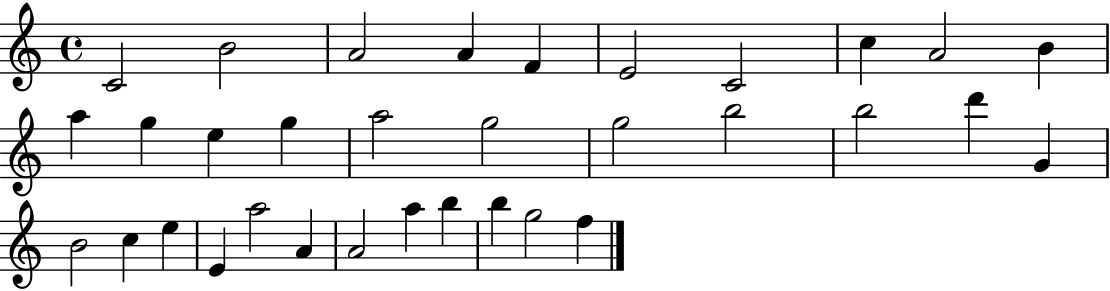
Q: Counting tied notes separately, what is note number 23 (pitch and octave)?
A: C5